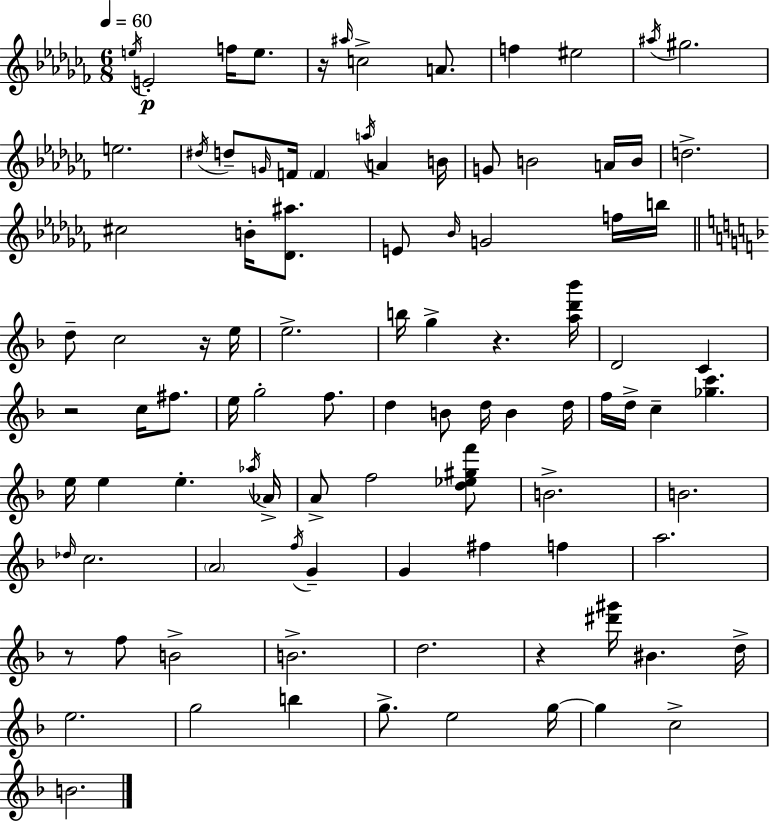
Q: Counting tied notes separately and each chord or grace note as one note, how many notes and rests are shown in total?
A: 97